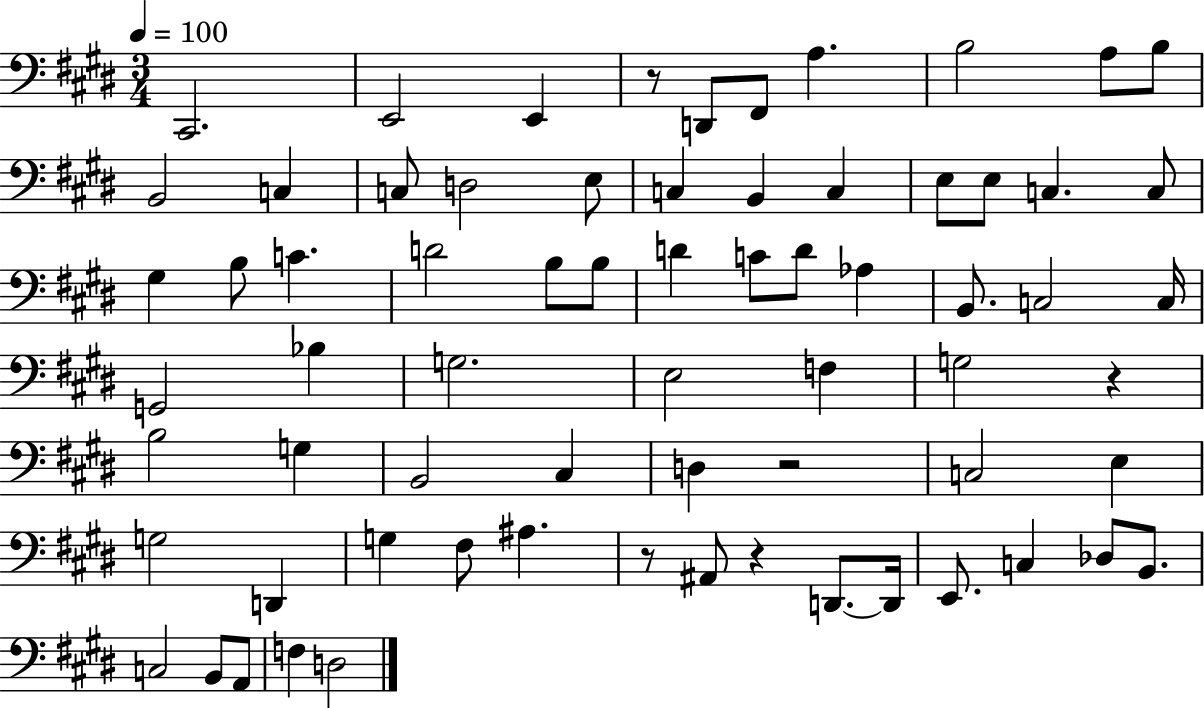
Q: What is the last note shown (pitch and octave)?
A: D3